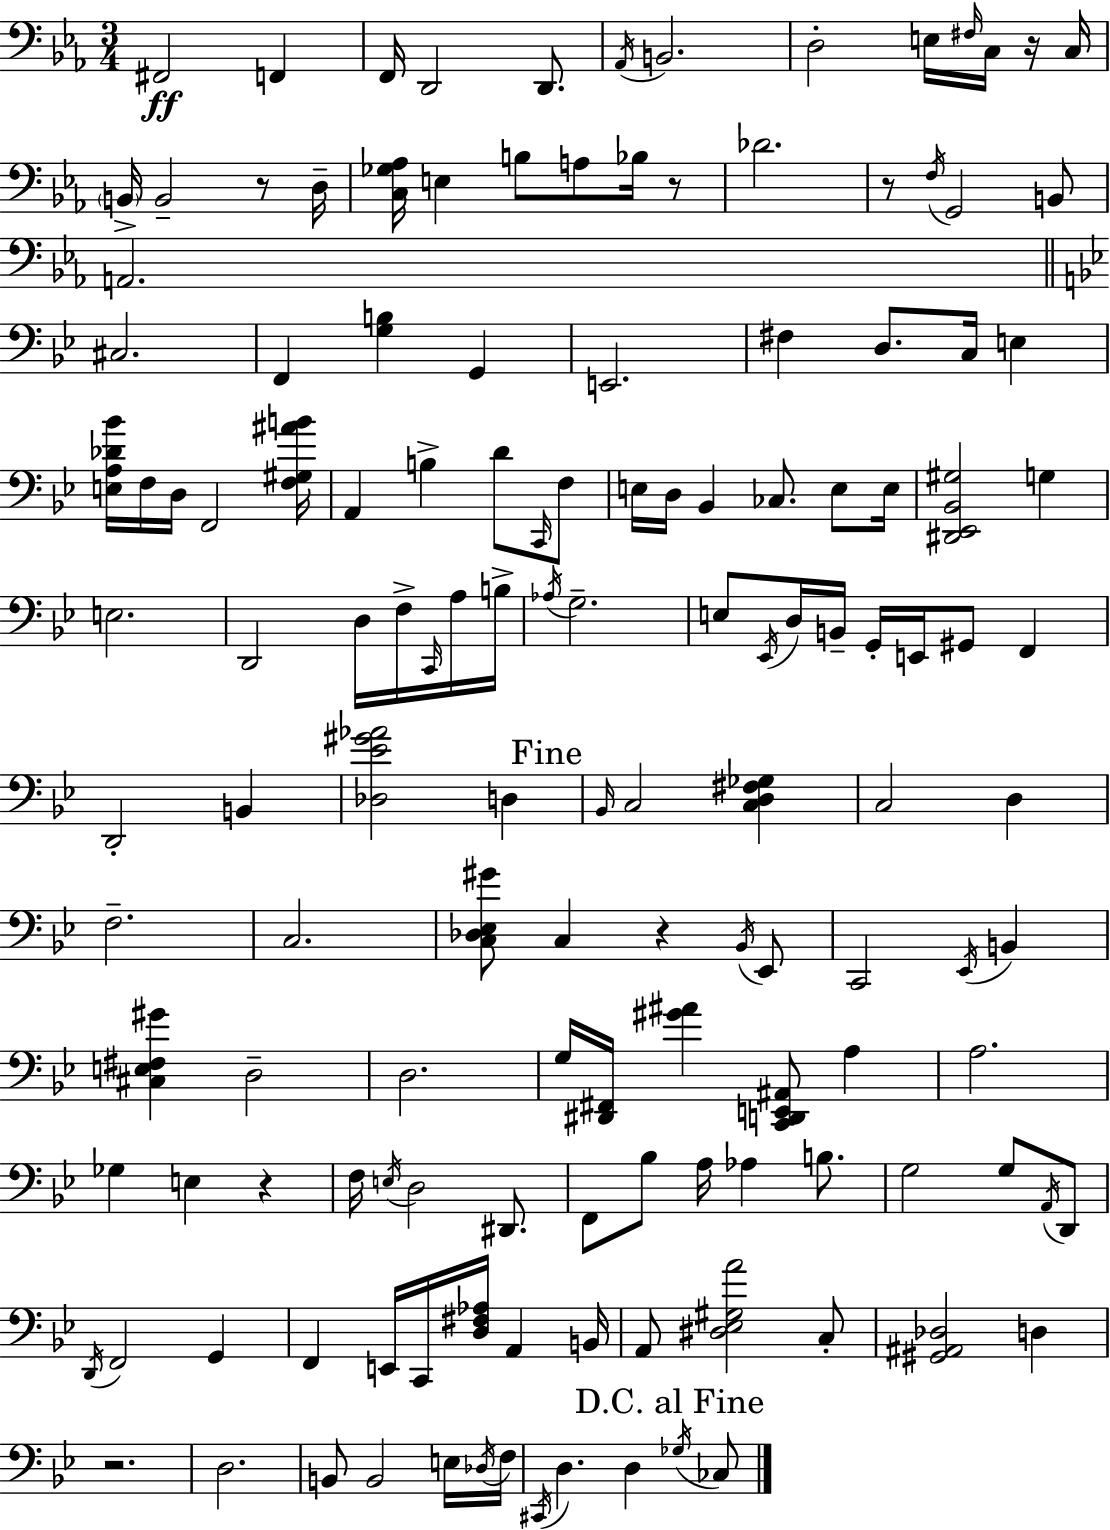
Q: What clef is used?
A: bass